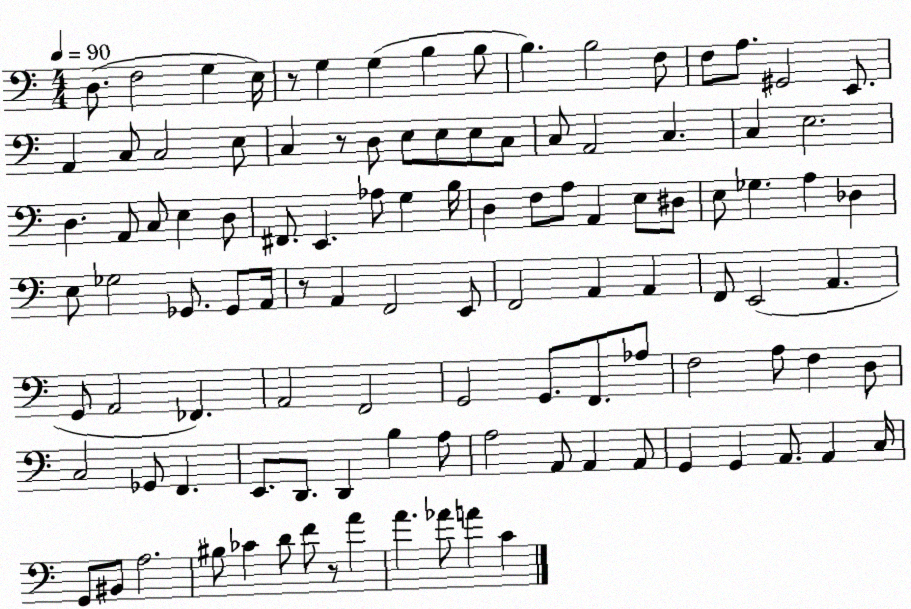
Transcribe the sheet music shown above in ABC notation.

X:1
T:
M:4/4
L:1/8
Q:1/4=90
K:C clef=bass
(D,3/2 F,4 G,2 E,/2) | z G,2 (G,2 B,2 B, | B,3) B,4 F, | F, A,3/2 ^G,,4 E,,3/2 |
A,,2 C, C,4 E, | C,2 z D, E, E, E, C, | C, A,,4 C,3 | C,2 E,6 |
D,3 A,, C, E,2 D, | ^F,,3/2 E,,3 _A, G,2 B,/2 | D,2 F, A, A,,2 E, ^D, | E, _G,3 A,2 _D,2 |
E, _G,4 _G,,3/2 _G,, A,,/2 | z A,,2 F,,4 E,, | F,,4 A,,2 A,,2 | F,, (E,,4 A,,3 |
G,, A,,4 _F,,3) | A,,4 F,,4 | G,,4 G,,3/2 F,,3/2 _A, | F,4 A, F,2 D, |
C,4 _G,, F,,3 | E,,3/2 D,,3/2 D,,2 B,2 A, | A,4 A,, A,,2 A,, | G,,2 G,,2 A,,3/2 A,,2 C,/2 |
G,, ^B,, A,6 | ^B, _C2 D F z A2 | A3 _A =A2 C2 |]